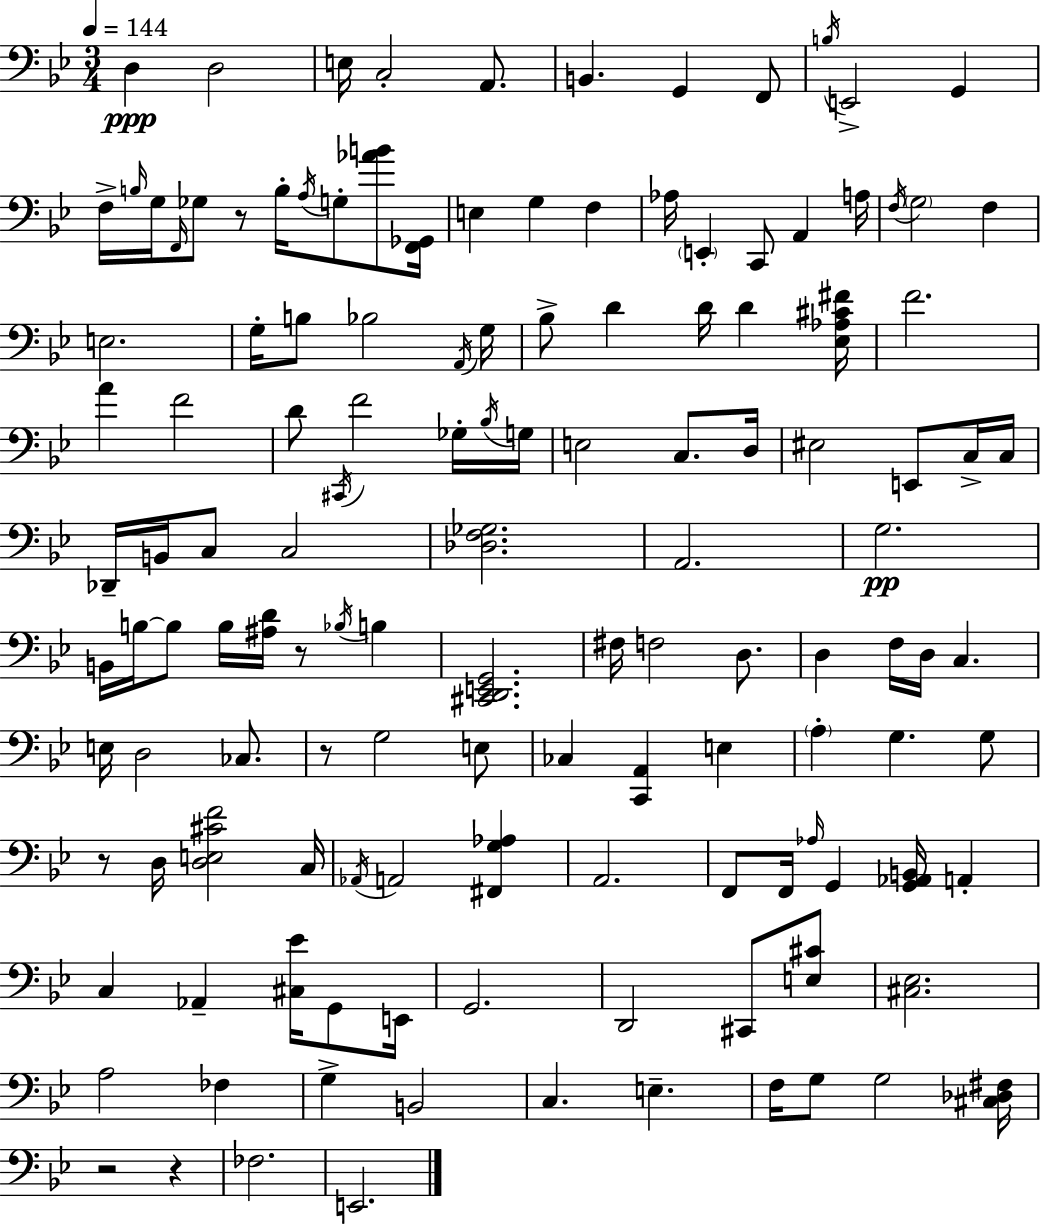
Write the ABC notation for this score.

X:1
T:
M:3/4
L:1/8
Q:1/4=144
K:Bb clef=bass
!ppp!D,2 D,4 | =E,/2 .C,4 A,,3/2 | =B,,3 G,,2 F,, | {/=B,/2} !accent!=E,,4 G,,2 |
!accent!F,/2 {=B,/2} G,/2 {F,,/2} _G, z .=B,/2 {/A,/2} .=G, [_A=B] [F,,_G,,]/2 | =E,2 G,2 F,2 | _A,/2 .=E,,2 C,, =A,,2 =A,/2 | {/F,/2} G,4 F,2 |
=E,6 | .G,/2 =B, _B,4 {/A,,/2} G,/2 | !accent!B, D2 D/2 D2 [E,_A,^C^F]/2 | F6 |
A2 F4 | D {/^C,,/2} F4 ._G,/2 {/B,/2} =G,/2 | =E,4 C,3/2 D,/2 | ^E,4 =E,, !accent!C,/2 C,/2 |
!tenuto!_D,,/2 =B,,/2 C, C,4 | [_D,F,_G,]6 | A,,6 | !pp!G,6 |
=B,,/2 =B,/2- =B, =B,/2 [^A,D]/2 z {/_B,/2} =B,2 | [^C,,D,,=E,,G,,]6 | ^F,/2 =F,4 D,3/2 | D,2 F,/2 D,/2 C,3 |
=E,/2 D,4 _C,3/2 | z G,4 =E, | _C,2 [=C,,A,,]2 =E,2 | .A,2 G,3 G, |
z D,/2 [D,=E,^CF]4 =C,/2 | {/_A,,/2} =A,,4 [^F,,G,_A,]2 | A,,6 | F,, F,,/2 {_A,/2} G,,2 [G,,_A,,=B,,]/2 .=A,,2 |
C,2 !tenuto!_A,,2 [^C,E]/2 G,, =E,,/2 | G,,6 | D,,4 ^C,, [=E,^C] | [^C,E,]6 |
A,4 _F,2 | !accent!G,2 =B,,4 | C,3 !tenuto!=E,3 | F,/2 G, G,4 [^C,_D,^F,]/2 |
z4 z2 | _F,6 | =E,,6 |]